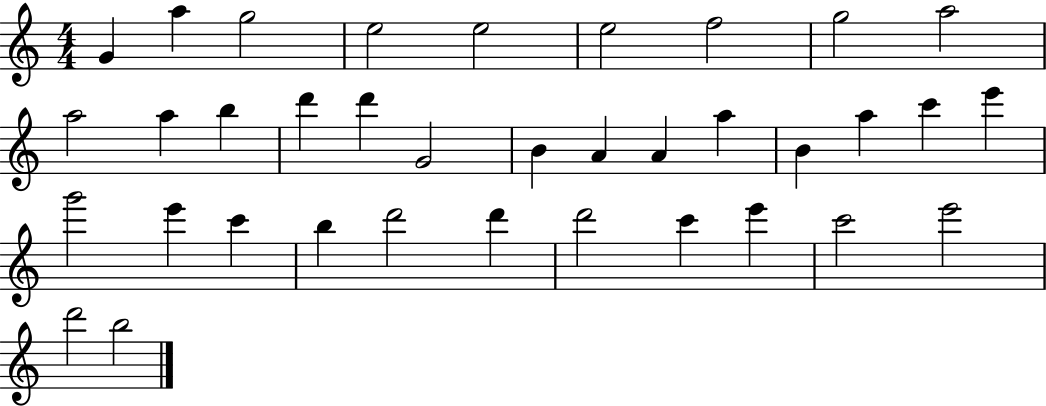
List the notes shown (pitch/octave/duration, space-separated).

G4/q A5/q G5/h E5/h E5/h E5/h F5/h G5/h A5/h A5/h A5/q B5/q D6/q D6/q G4/h B4/q A4/q A4/q A5/q B4/q A5/q C6/q E6/q G6/h E6/q C6/q B5/q D6/h D6/q D6/h C6/q E6/q C6/h E6/h D6/h B5/h